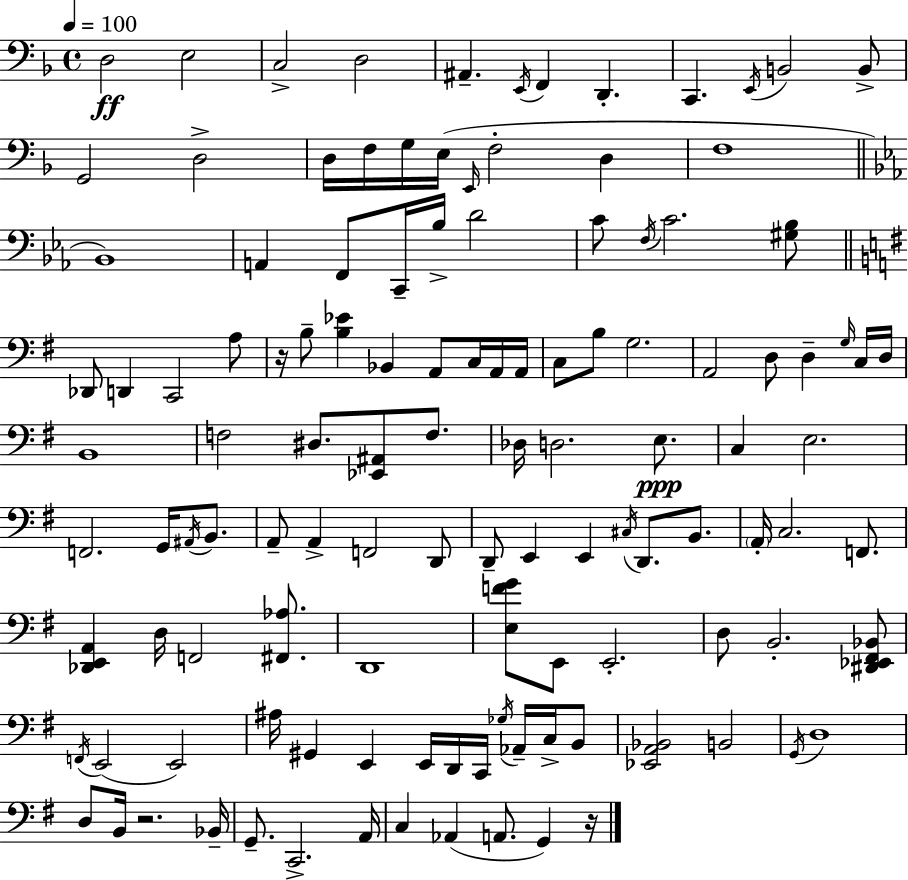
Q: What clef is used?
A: bass